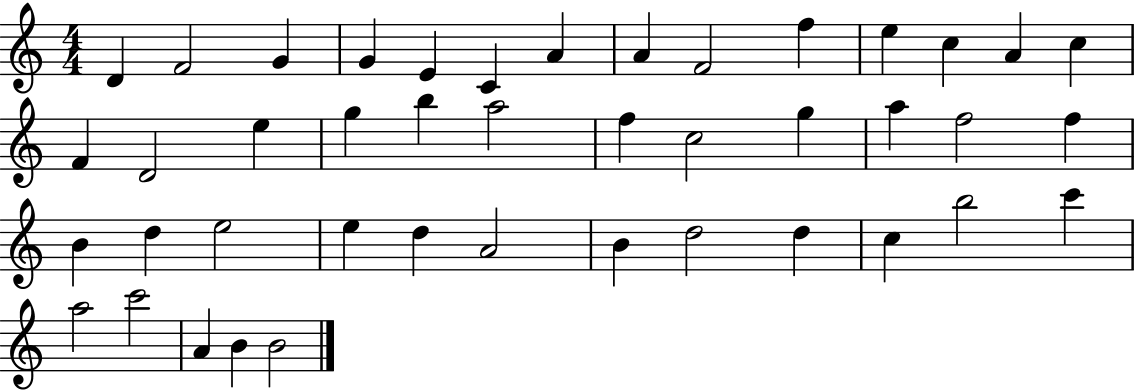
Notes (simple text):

D4/q F4/h G4/q G4/q E4/q C4/q A4/q A4/q F4/h F5/q E5/q C5/q A4/q C5/q F4/q D4/h E5/q G5/q B5/q A5/h F5/q C5/h G5/q A5/q F5/h F5/q B4/q D5/q E5/h E5/q D5/q A4/h B4/q D5/h D5/q C5/q B5/h C6/q A5/h C6/h A4/q B4/q B4/h